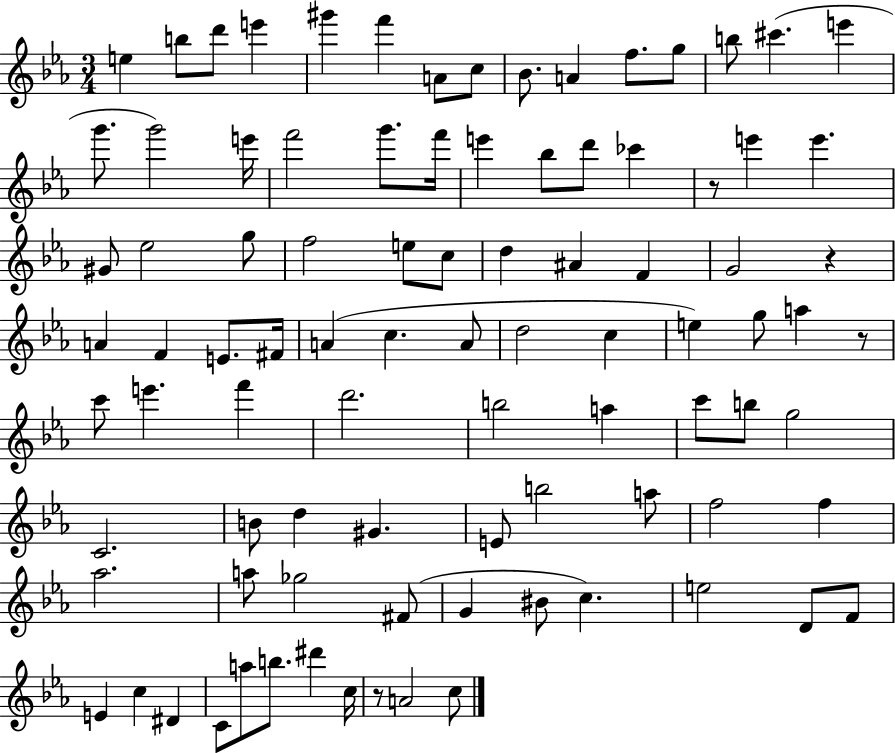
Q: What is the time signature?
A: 3/4